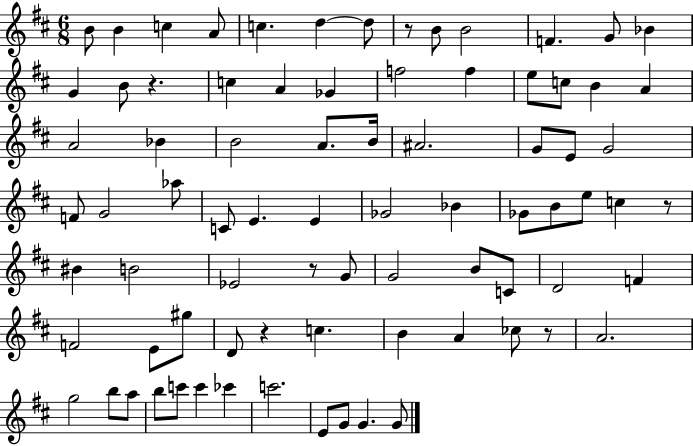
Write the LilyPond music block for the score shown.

{
  \clef treble
  \numericTimeSignature
  \time 6/8
  \key d \major
  b'8 b'4 c''4 a'8 | c''4. d''4~ d''8 | r8 b'8 b'2 | f'4. g'8 bes'4 | \break g'4 b'8 r4. | c''4 a'4 ges'4 | f''2 f''4 | e''8 c''8 b'4 a'4 | \break a'2 bes'4 | b'2 a'8. b'16 | ais'2. | g'8 e'8 g'2 | \break f'8 g'2 aes''8 | c'8 e'4. e'4 | ges'2 bes'4 | ges'8 b'8 e''8 c''4 r8 | \break bis'4 b'2 | ees'2 r8 g'8 | g'2 b'8 c'8 | d'2 f'4 | \break f'2 e'8 gis''8 | d'8 r4 c''4. | b'4 a'4 ces''8 r8 | a'2. | \break g''2 b''8 a''8 | b''8 c'''8 c'''4 ces'''4 | c'''2. | e'8 g'8 g'4. g'8 | \break \bar "|."
}